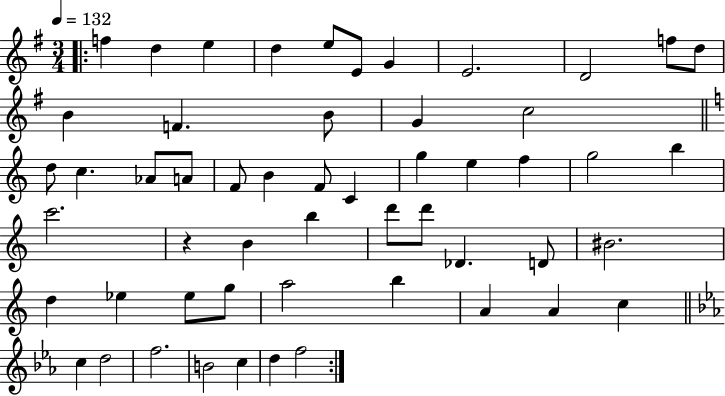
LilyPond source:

{
  \clef treble
  \numericTimeSignature
  \time 3/4
  \key g \major
  \tempo 4 = 132
  \repeat volta 2 { \bar ".|:" f''4 d''4 e''4 | d''4 e''8 e'8 g'4 | e'2. | d'2 f''8 d''8 | \break b'4 f'4. b'8 | g'4 c''2 | \bar "||" \break \key c \major d''8 c''4. aes'8 a'8 | f'8 b'4 f'8 c'4 | g''4 e''4 f''4 | g''2 b''4 | \break c'''2. | r4 b'4 b''4 | d'''8 d'''8 des'4. d'8 | bis'2. | \break d''4 ees''4 ees''8 g''8 | a''2 b''4 | a'4 a'4 c''4 | \bar "||" \break \key ees \major c''4 d''2 | f''2. | b'2 c''4 | d''4 f''2 | \break }
}